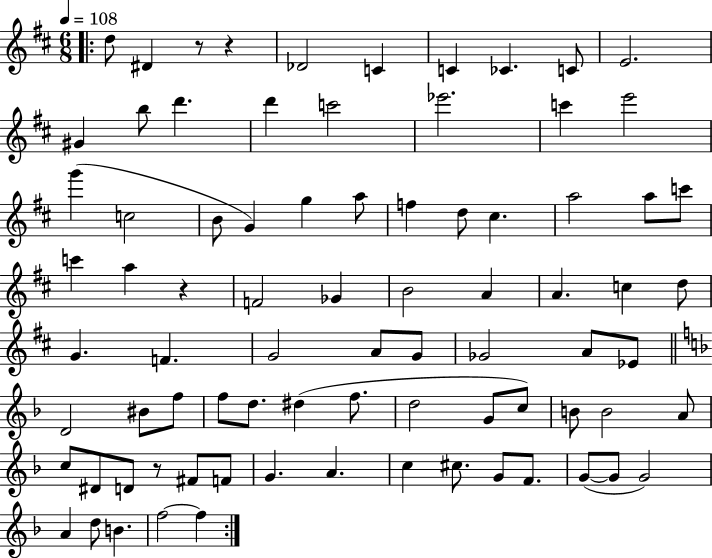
{
  \clef treble
  \numericTimeSignature
  \time 6/8
  \key d \major
  \tempo 4 = 108
  \repeat volta 2 { \bar ".|:" d''8 dis'4 r8 r4 | des'2 c'4 | c'4 ces'4. c'8 | e'2. | \break gis'4 b''8 d'''4. | d'''4 c'''2 | ees'''2. | c'''4 e'''2 | \break g'''4( c''2 | b'8 g'4) g''4 a''8 | f''4 d''8 cis''4. | a''2 a''8 c'''8 | \break c'''4 a''4 r4 | f'2 ges'4 | b'2 a'4 | a'4. c''4 d''8 | \break g'4. f'4. | g'2 a'8 g'8 | ges'2 a'8 ees'8 | \bar "||" \break \key f \major d'2 bis'8 f''8 | f''8 d''8. dis''4( f''8. | d''2 g'8 c''8) | b'8 b'2 a'8 | \break c''8 dis'8 d'8 r8 fis'8 f'8 | g'4. a'4. | c''4 cis''8. g'8 f'8. | g'8~( g'8 g'2) | \break a'4 d''8 b'4. | f''2~ f''4 | }
}